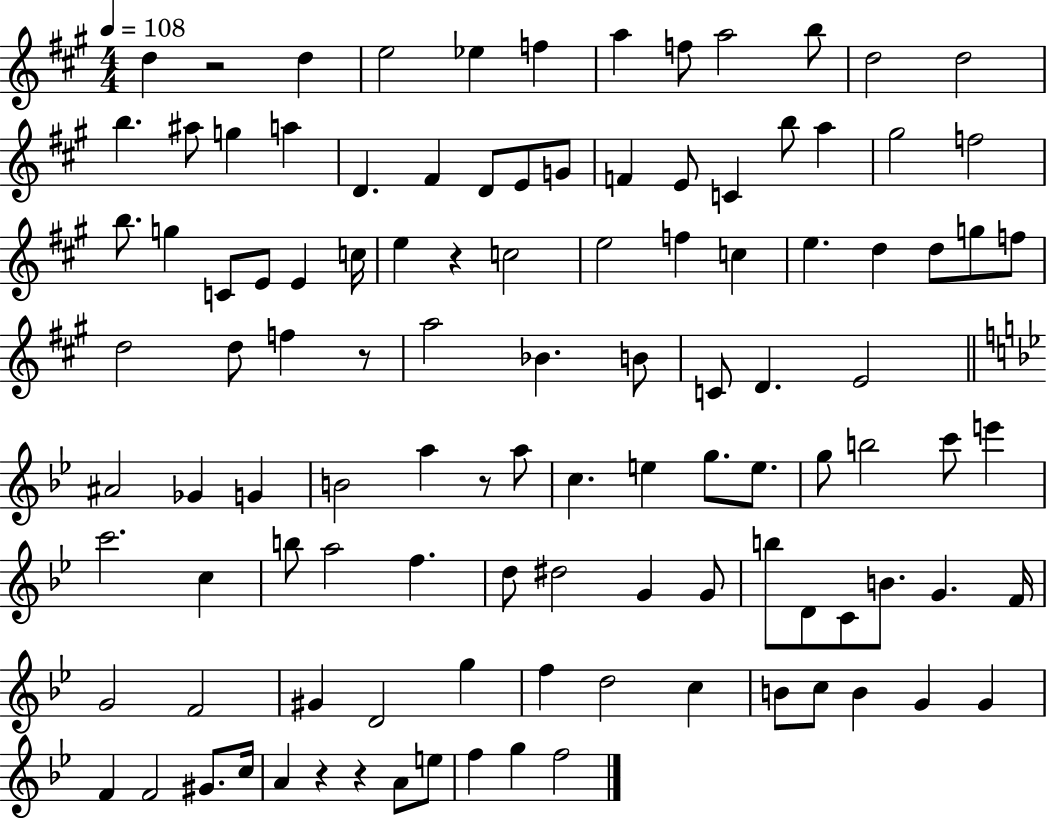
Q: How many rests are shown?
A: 6